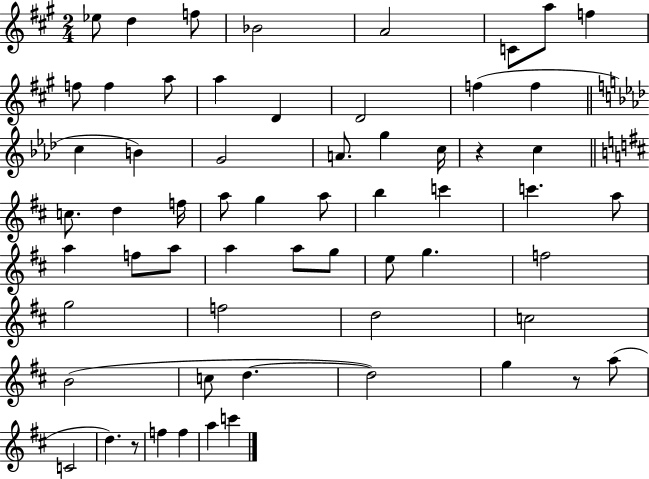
X:1
T:
M:2/4
L:1/8
K:A
_e d2 =f | _B4 | A4 | =C a =f2 |
=f =f2 a | a2 D2 | D4 | (=f2 =f2 ||
K:Fm
c2 =B2) | G4 | =A3/2 g2 c/2 | z2 c2 ||
K:Bm
=c3/2 d2 =f/2 | a g2 a | b2 =c'2 | =c'3 a |
a2 =f a | a2 a g | e g3 | =f4 |
g4 | =f4 | d4 | =c4 |
(B4 | =c d3- | d4) | g2 z (a |
=C4 | d3) z | =f2 =f2 | a2 =c'2 |]